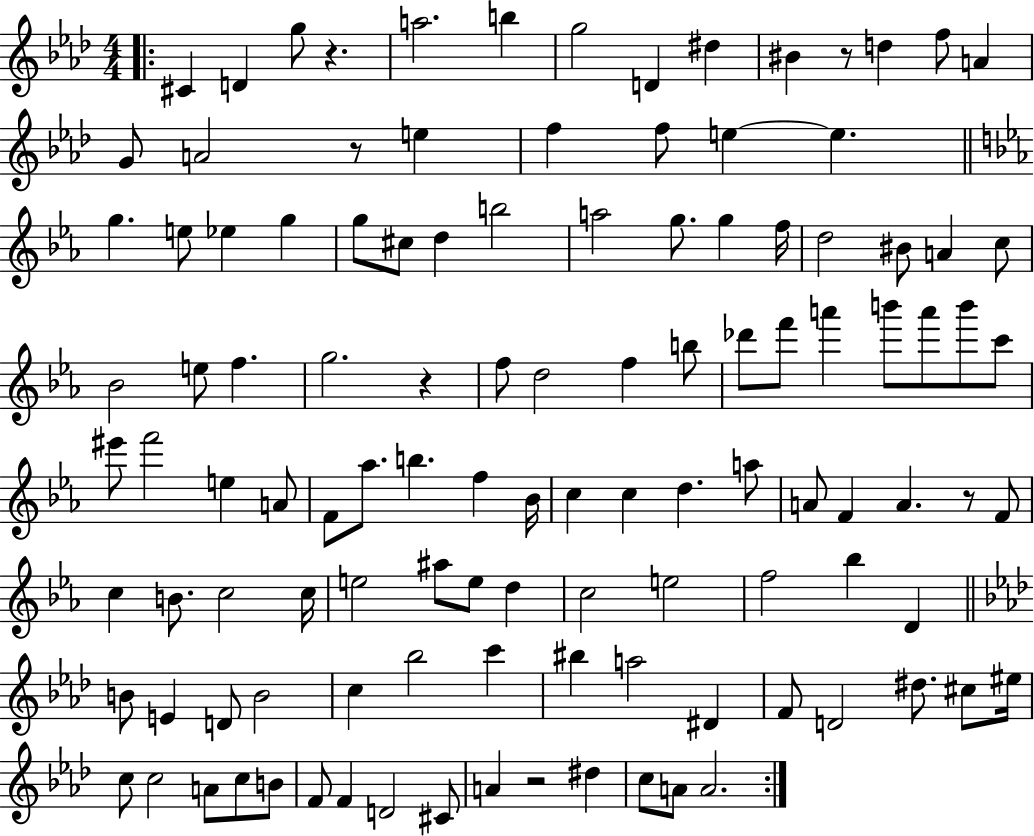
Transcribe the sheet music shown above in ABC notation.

X:1
T:
M:4/4
L:1/8
K:Ab
|: ^C2 =D2 g z3 | =a6 =b2 | g4 =D2 ^d2 | ^B2 z =d2 f =A2 |
G =A4 z =e2 | f2 f =e2- =e3 ||
K:Cm
g3 =e _e2 g2 | g ^c d2 =b4 | =a4 g3/2 g2 f/2 | d4 ^B =A2 c |
B4 =e f3 | g6 z2 | f d4 f2 =b | _d' f' =a'2 =b' =a' =b' c' |
^e' f'4 =e2 =A | F a3/2 =b3 f2 _B/2 | c2 c2 d3 =a | =A F2 =A3 z F |
c2 =B3/2 c4 c/2 | =e4 ^a =e d2 | c4 =e4 | f4 b2 D2 ||
K:Ab
=B =E2 =D =B4 | c2 b4 c'2 | ^b2 =a4 ^D2 | F =D4 ^d3/2 ^c ^e/2 |
c c4 =A c =B | F F2 =D4 ^C | =A2 z4 ^d2 | c =A =A6 :|